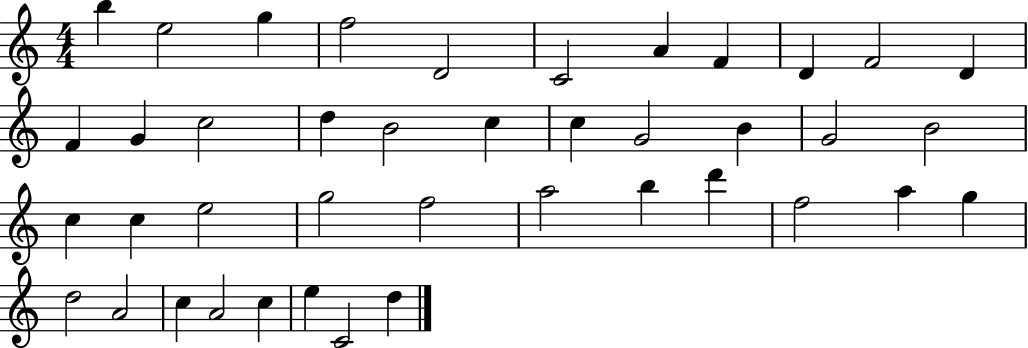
X:1
T:
M:4/4
L:1/8
K:C
b2 e4 g2 | f4 D4 | C4 A2 F2 | D2 F4 D2 |
F2 G2 c4 | d2 B4 c2 | c2 G4 B2 | G4 B4 |
c2 c2 e4 | g4 f4 | a4 b2 d'2 | f4 a2 g2 |
d4 A4 | c2 A4 c2 | e2 C4 d2 |]